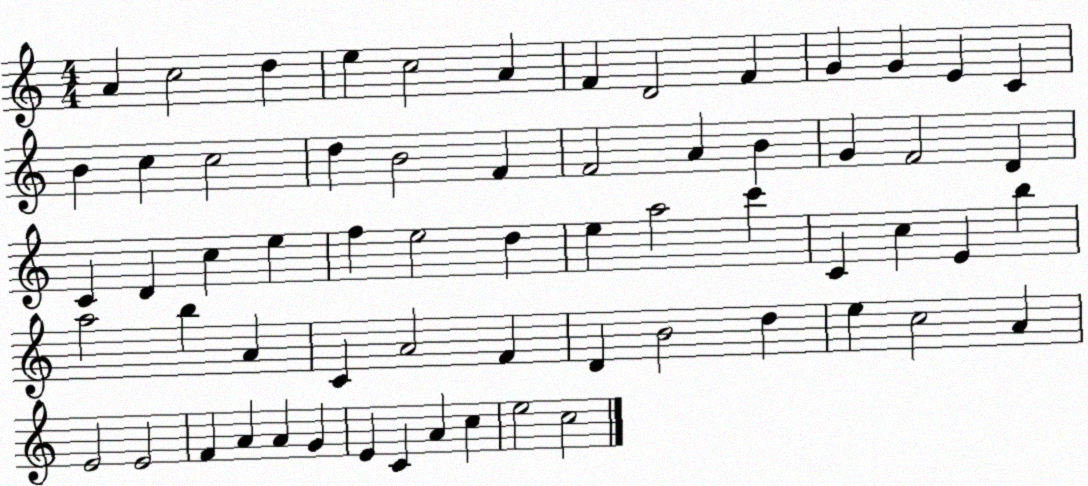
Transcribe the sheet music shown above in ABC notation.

X:1
T:
M:4/4
L:1/8
K:C
A2 c4 d2 | e2 c4 A2 | F2 D4 F2 | G2 G2 E2 C2 |
B2 c2 c4 | d2 B4 F2 | F4 A2 B2 | G2 F4 D2 |
C2 D2 c2 e2 | f2 e4 d2 | e2 a4 c'2 | C2 c2 E2 b2 |
a4 b2 A2 | C2 A4 F2 | D2 B4 d2 | e2 c4 A2 |
E4 E4 | F2 A2 A2 G2 | E2 C2 A2 c2 | e4 c4 |]